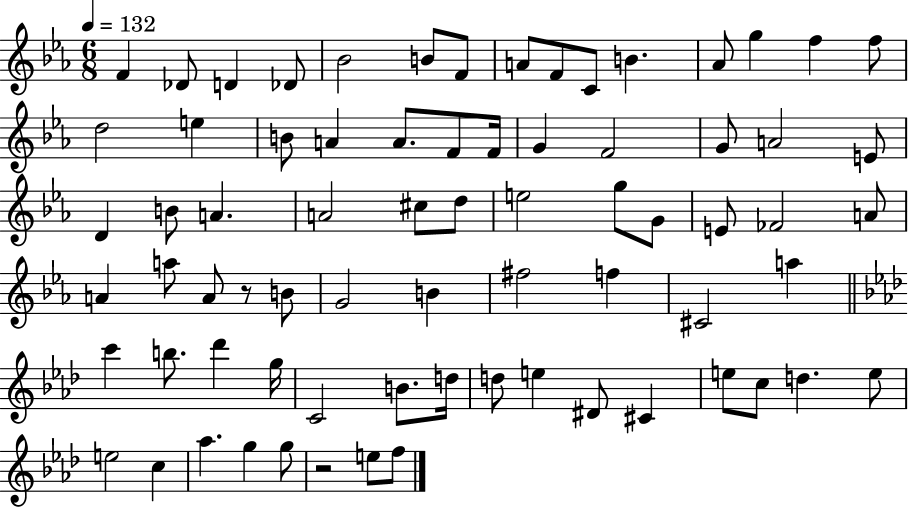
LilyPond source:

{
  \clef treble
  \numericTimeSignature
  \time 6/8
  \key ees \major
  \tempo 4 = 132
  f'4 des'8 d'4 des'8 | bes'2 b'8 f'8 | a'8 f'8 c'8 b'4. | aes'8 g''4 f''4 f''8 | \break d''2 e''4 | b'8 a'4 a'8. f'8 f'16 | g'4 f'2 | g'8 a'2 e'8 | \break d'4 b'8 a'4. | a'2 cis''8 d''8 | e''2 g''8 g'8 | e'8 fes'2 a'8 | \break a'4 a''8 a'8 r8 b'8 | g'2 b'4 | fis''2 f''4 | cis'2 a''4 | \break \bar "||" \break \key aes \major c'''4 b''8. des'''4 g''16 | c'2 b'8. d''16 | d''8 e''4 dis'8 cis'4 | e''8 c''8 d''4. e''8 | \break e''2 c''4 | aes''4. g''4 g''8 | r2 e''8 f''8 | \bar "|."
}